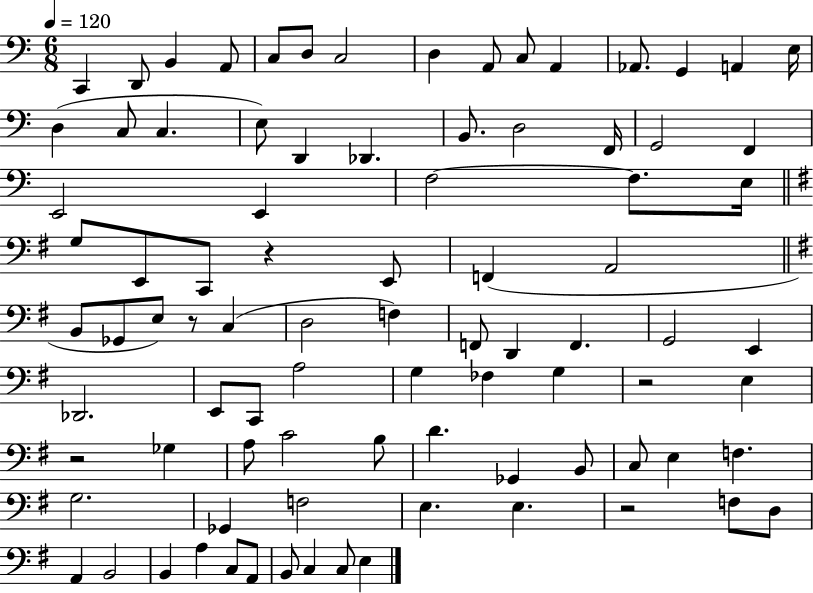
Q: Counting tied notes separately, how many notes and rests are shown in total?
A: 88